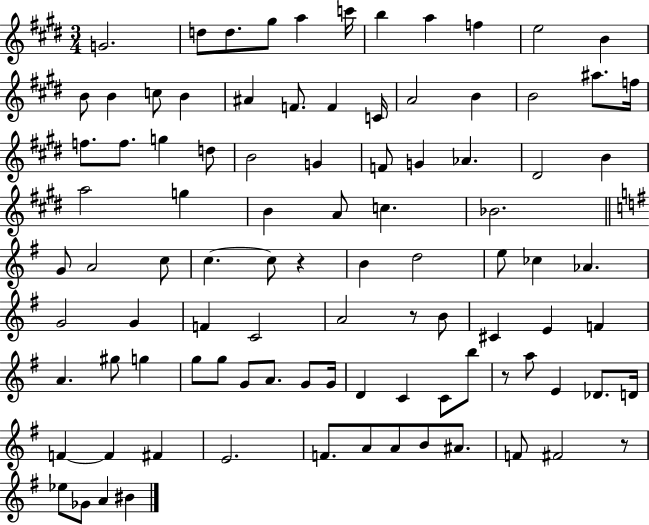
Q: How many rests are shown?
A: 4